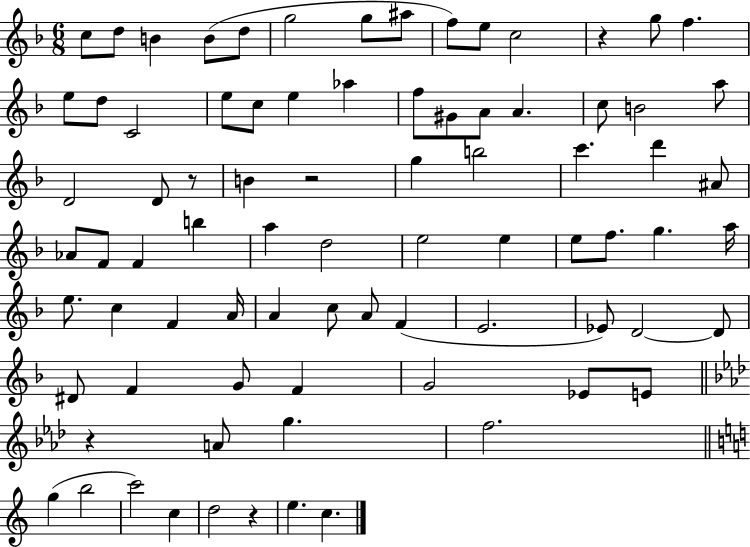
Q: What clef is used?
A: treble